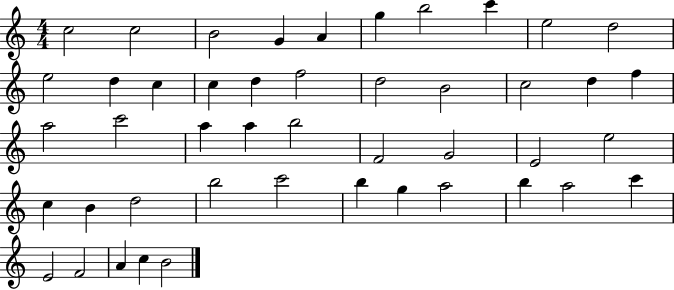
C5/h C5/h B4/h G4/q A4/q G5/q B5/h C6/q E5/h D5/h E5/h D5/q C5/q C5/q D5/q F5/h D5/h B4/h C5/h D5/q F5/q A5/h C6/h A5/q A5/q B5/h F4/h G4/h E4/h E5/h C5/q B4/q D5/h B5/h C6/h B5/q G5/q A5/h B5/q A5/h C6/q E4/h F4/h A4/q C5/q B4/h